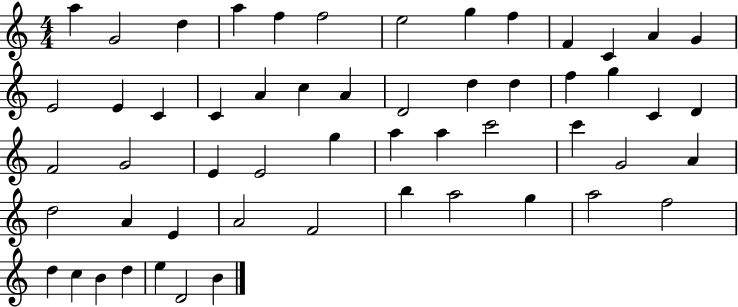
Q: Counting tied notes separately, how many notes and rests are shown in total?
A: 55